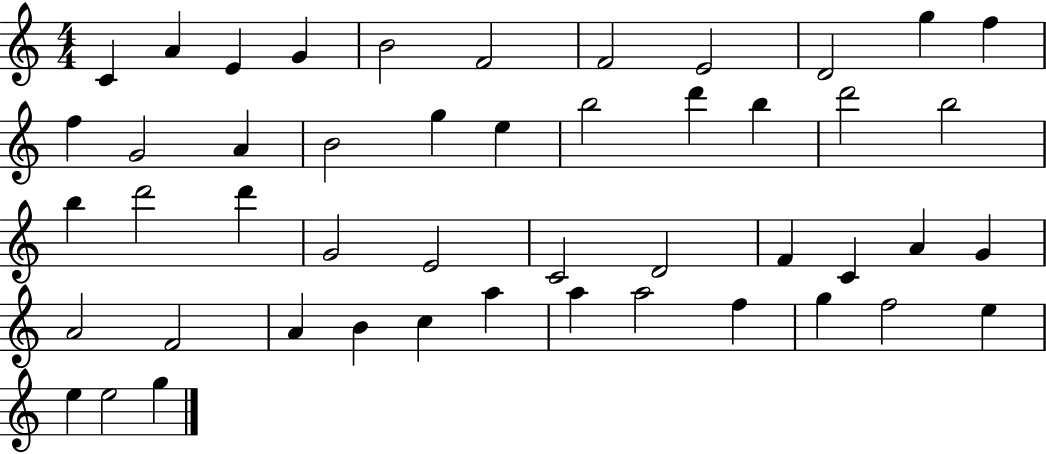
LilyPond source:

{
  \clef treble
  \numericTimeSignature
  \time 4/4
  \key c \major
  c'4 a'4 e'4 g'4 | b'2 f'2 | f'2 e'2 | d'2 g''4 f''4 | \break f''4 g'2 a'4 | b'2 g''4 e''4 | b''2 d'''4 b''4 | d'''2 b''2 | \break b''4 d'''2 d'''4 | g'2 e'2 | c'2 d'2 | f'4 c'4 a'4 g'4 | \break a'2 f'2 | a'4 b'4 c''4 a''4 | a''4 a''2 f''4 | g''4 f''2 e''4 | \break e''4 e''2 g''4 | \bar "|."
}